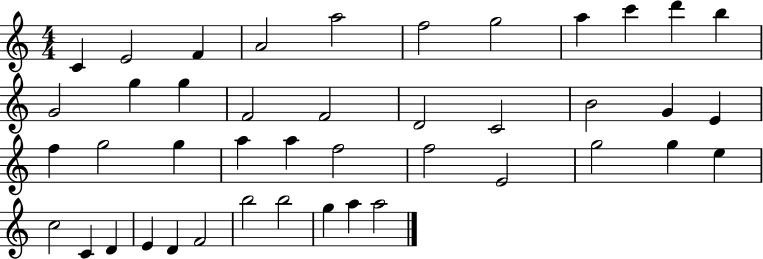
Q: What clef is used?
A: treble